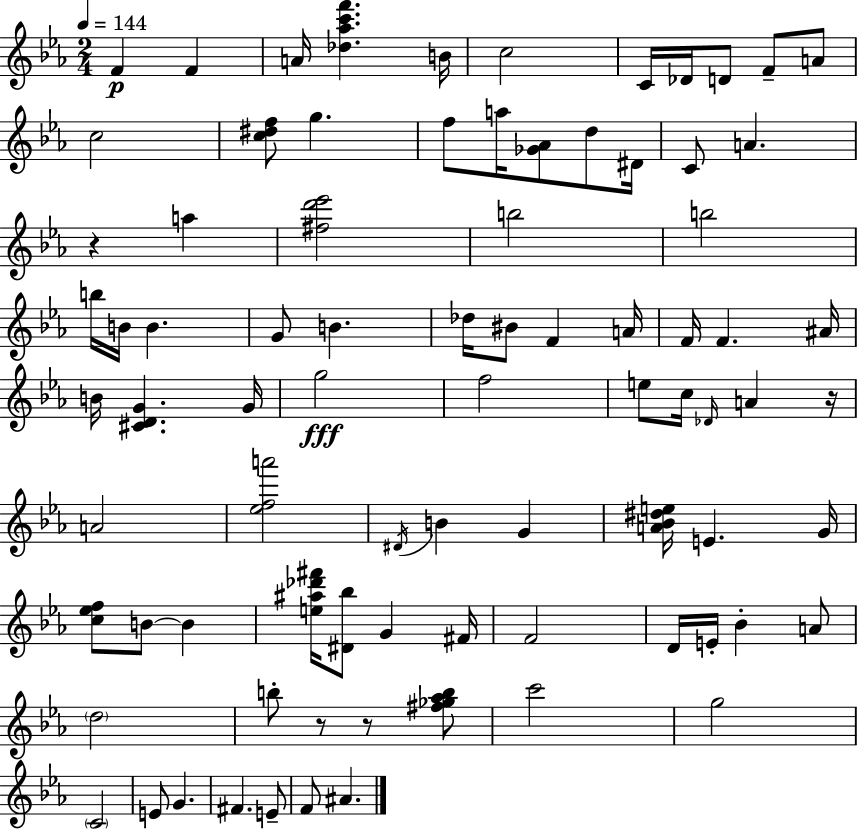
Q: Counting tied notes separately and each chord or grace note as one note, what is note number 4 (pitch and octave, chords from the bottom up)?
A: [Db5,Ab5,C6,F6]